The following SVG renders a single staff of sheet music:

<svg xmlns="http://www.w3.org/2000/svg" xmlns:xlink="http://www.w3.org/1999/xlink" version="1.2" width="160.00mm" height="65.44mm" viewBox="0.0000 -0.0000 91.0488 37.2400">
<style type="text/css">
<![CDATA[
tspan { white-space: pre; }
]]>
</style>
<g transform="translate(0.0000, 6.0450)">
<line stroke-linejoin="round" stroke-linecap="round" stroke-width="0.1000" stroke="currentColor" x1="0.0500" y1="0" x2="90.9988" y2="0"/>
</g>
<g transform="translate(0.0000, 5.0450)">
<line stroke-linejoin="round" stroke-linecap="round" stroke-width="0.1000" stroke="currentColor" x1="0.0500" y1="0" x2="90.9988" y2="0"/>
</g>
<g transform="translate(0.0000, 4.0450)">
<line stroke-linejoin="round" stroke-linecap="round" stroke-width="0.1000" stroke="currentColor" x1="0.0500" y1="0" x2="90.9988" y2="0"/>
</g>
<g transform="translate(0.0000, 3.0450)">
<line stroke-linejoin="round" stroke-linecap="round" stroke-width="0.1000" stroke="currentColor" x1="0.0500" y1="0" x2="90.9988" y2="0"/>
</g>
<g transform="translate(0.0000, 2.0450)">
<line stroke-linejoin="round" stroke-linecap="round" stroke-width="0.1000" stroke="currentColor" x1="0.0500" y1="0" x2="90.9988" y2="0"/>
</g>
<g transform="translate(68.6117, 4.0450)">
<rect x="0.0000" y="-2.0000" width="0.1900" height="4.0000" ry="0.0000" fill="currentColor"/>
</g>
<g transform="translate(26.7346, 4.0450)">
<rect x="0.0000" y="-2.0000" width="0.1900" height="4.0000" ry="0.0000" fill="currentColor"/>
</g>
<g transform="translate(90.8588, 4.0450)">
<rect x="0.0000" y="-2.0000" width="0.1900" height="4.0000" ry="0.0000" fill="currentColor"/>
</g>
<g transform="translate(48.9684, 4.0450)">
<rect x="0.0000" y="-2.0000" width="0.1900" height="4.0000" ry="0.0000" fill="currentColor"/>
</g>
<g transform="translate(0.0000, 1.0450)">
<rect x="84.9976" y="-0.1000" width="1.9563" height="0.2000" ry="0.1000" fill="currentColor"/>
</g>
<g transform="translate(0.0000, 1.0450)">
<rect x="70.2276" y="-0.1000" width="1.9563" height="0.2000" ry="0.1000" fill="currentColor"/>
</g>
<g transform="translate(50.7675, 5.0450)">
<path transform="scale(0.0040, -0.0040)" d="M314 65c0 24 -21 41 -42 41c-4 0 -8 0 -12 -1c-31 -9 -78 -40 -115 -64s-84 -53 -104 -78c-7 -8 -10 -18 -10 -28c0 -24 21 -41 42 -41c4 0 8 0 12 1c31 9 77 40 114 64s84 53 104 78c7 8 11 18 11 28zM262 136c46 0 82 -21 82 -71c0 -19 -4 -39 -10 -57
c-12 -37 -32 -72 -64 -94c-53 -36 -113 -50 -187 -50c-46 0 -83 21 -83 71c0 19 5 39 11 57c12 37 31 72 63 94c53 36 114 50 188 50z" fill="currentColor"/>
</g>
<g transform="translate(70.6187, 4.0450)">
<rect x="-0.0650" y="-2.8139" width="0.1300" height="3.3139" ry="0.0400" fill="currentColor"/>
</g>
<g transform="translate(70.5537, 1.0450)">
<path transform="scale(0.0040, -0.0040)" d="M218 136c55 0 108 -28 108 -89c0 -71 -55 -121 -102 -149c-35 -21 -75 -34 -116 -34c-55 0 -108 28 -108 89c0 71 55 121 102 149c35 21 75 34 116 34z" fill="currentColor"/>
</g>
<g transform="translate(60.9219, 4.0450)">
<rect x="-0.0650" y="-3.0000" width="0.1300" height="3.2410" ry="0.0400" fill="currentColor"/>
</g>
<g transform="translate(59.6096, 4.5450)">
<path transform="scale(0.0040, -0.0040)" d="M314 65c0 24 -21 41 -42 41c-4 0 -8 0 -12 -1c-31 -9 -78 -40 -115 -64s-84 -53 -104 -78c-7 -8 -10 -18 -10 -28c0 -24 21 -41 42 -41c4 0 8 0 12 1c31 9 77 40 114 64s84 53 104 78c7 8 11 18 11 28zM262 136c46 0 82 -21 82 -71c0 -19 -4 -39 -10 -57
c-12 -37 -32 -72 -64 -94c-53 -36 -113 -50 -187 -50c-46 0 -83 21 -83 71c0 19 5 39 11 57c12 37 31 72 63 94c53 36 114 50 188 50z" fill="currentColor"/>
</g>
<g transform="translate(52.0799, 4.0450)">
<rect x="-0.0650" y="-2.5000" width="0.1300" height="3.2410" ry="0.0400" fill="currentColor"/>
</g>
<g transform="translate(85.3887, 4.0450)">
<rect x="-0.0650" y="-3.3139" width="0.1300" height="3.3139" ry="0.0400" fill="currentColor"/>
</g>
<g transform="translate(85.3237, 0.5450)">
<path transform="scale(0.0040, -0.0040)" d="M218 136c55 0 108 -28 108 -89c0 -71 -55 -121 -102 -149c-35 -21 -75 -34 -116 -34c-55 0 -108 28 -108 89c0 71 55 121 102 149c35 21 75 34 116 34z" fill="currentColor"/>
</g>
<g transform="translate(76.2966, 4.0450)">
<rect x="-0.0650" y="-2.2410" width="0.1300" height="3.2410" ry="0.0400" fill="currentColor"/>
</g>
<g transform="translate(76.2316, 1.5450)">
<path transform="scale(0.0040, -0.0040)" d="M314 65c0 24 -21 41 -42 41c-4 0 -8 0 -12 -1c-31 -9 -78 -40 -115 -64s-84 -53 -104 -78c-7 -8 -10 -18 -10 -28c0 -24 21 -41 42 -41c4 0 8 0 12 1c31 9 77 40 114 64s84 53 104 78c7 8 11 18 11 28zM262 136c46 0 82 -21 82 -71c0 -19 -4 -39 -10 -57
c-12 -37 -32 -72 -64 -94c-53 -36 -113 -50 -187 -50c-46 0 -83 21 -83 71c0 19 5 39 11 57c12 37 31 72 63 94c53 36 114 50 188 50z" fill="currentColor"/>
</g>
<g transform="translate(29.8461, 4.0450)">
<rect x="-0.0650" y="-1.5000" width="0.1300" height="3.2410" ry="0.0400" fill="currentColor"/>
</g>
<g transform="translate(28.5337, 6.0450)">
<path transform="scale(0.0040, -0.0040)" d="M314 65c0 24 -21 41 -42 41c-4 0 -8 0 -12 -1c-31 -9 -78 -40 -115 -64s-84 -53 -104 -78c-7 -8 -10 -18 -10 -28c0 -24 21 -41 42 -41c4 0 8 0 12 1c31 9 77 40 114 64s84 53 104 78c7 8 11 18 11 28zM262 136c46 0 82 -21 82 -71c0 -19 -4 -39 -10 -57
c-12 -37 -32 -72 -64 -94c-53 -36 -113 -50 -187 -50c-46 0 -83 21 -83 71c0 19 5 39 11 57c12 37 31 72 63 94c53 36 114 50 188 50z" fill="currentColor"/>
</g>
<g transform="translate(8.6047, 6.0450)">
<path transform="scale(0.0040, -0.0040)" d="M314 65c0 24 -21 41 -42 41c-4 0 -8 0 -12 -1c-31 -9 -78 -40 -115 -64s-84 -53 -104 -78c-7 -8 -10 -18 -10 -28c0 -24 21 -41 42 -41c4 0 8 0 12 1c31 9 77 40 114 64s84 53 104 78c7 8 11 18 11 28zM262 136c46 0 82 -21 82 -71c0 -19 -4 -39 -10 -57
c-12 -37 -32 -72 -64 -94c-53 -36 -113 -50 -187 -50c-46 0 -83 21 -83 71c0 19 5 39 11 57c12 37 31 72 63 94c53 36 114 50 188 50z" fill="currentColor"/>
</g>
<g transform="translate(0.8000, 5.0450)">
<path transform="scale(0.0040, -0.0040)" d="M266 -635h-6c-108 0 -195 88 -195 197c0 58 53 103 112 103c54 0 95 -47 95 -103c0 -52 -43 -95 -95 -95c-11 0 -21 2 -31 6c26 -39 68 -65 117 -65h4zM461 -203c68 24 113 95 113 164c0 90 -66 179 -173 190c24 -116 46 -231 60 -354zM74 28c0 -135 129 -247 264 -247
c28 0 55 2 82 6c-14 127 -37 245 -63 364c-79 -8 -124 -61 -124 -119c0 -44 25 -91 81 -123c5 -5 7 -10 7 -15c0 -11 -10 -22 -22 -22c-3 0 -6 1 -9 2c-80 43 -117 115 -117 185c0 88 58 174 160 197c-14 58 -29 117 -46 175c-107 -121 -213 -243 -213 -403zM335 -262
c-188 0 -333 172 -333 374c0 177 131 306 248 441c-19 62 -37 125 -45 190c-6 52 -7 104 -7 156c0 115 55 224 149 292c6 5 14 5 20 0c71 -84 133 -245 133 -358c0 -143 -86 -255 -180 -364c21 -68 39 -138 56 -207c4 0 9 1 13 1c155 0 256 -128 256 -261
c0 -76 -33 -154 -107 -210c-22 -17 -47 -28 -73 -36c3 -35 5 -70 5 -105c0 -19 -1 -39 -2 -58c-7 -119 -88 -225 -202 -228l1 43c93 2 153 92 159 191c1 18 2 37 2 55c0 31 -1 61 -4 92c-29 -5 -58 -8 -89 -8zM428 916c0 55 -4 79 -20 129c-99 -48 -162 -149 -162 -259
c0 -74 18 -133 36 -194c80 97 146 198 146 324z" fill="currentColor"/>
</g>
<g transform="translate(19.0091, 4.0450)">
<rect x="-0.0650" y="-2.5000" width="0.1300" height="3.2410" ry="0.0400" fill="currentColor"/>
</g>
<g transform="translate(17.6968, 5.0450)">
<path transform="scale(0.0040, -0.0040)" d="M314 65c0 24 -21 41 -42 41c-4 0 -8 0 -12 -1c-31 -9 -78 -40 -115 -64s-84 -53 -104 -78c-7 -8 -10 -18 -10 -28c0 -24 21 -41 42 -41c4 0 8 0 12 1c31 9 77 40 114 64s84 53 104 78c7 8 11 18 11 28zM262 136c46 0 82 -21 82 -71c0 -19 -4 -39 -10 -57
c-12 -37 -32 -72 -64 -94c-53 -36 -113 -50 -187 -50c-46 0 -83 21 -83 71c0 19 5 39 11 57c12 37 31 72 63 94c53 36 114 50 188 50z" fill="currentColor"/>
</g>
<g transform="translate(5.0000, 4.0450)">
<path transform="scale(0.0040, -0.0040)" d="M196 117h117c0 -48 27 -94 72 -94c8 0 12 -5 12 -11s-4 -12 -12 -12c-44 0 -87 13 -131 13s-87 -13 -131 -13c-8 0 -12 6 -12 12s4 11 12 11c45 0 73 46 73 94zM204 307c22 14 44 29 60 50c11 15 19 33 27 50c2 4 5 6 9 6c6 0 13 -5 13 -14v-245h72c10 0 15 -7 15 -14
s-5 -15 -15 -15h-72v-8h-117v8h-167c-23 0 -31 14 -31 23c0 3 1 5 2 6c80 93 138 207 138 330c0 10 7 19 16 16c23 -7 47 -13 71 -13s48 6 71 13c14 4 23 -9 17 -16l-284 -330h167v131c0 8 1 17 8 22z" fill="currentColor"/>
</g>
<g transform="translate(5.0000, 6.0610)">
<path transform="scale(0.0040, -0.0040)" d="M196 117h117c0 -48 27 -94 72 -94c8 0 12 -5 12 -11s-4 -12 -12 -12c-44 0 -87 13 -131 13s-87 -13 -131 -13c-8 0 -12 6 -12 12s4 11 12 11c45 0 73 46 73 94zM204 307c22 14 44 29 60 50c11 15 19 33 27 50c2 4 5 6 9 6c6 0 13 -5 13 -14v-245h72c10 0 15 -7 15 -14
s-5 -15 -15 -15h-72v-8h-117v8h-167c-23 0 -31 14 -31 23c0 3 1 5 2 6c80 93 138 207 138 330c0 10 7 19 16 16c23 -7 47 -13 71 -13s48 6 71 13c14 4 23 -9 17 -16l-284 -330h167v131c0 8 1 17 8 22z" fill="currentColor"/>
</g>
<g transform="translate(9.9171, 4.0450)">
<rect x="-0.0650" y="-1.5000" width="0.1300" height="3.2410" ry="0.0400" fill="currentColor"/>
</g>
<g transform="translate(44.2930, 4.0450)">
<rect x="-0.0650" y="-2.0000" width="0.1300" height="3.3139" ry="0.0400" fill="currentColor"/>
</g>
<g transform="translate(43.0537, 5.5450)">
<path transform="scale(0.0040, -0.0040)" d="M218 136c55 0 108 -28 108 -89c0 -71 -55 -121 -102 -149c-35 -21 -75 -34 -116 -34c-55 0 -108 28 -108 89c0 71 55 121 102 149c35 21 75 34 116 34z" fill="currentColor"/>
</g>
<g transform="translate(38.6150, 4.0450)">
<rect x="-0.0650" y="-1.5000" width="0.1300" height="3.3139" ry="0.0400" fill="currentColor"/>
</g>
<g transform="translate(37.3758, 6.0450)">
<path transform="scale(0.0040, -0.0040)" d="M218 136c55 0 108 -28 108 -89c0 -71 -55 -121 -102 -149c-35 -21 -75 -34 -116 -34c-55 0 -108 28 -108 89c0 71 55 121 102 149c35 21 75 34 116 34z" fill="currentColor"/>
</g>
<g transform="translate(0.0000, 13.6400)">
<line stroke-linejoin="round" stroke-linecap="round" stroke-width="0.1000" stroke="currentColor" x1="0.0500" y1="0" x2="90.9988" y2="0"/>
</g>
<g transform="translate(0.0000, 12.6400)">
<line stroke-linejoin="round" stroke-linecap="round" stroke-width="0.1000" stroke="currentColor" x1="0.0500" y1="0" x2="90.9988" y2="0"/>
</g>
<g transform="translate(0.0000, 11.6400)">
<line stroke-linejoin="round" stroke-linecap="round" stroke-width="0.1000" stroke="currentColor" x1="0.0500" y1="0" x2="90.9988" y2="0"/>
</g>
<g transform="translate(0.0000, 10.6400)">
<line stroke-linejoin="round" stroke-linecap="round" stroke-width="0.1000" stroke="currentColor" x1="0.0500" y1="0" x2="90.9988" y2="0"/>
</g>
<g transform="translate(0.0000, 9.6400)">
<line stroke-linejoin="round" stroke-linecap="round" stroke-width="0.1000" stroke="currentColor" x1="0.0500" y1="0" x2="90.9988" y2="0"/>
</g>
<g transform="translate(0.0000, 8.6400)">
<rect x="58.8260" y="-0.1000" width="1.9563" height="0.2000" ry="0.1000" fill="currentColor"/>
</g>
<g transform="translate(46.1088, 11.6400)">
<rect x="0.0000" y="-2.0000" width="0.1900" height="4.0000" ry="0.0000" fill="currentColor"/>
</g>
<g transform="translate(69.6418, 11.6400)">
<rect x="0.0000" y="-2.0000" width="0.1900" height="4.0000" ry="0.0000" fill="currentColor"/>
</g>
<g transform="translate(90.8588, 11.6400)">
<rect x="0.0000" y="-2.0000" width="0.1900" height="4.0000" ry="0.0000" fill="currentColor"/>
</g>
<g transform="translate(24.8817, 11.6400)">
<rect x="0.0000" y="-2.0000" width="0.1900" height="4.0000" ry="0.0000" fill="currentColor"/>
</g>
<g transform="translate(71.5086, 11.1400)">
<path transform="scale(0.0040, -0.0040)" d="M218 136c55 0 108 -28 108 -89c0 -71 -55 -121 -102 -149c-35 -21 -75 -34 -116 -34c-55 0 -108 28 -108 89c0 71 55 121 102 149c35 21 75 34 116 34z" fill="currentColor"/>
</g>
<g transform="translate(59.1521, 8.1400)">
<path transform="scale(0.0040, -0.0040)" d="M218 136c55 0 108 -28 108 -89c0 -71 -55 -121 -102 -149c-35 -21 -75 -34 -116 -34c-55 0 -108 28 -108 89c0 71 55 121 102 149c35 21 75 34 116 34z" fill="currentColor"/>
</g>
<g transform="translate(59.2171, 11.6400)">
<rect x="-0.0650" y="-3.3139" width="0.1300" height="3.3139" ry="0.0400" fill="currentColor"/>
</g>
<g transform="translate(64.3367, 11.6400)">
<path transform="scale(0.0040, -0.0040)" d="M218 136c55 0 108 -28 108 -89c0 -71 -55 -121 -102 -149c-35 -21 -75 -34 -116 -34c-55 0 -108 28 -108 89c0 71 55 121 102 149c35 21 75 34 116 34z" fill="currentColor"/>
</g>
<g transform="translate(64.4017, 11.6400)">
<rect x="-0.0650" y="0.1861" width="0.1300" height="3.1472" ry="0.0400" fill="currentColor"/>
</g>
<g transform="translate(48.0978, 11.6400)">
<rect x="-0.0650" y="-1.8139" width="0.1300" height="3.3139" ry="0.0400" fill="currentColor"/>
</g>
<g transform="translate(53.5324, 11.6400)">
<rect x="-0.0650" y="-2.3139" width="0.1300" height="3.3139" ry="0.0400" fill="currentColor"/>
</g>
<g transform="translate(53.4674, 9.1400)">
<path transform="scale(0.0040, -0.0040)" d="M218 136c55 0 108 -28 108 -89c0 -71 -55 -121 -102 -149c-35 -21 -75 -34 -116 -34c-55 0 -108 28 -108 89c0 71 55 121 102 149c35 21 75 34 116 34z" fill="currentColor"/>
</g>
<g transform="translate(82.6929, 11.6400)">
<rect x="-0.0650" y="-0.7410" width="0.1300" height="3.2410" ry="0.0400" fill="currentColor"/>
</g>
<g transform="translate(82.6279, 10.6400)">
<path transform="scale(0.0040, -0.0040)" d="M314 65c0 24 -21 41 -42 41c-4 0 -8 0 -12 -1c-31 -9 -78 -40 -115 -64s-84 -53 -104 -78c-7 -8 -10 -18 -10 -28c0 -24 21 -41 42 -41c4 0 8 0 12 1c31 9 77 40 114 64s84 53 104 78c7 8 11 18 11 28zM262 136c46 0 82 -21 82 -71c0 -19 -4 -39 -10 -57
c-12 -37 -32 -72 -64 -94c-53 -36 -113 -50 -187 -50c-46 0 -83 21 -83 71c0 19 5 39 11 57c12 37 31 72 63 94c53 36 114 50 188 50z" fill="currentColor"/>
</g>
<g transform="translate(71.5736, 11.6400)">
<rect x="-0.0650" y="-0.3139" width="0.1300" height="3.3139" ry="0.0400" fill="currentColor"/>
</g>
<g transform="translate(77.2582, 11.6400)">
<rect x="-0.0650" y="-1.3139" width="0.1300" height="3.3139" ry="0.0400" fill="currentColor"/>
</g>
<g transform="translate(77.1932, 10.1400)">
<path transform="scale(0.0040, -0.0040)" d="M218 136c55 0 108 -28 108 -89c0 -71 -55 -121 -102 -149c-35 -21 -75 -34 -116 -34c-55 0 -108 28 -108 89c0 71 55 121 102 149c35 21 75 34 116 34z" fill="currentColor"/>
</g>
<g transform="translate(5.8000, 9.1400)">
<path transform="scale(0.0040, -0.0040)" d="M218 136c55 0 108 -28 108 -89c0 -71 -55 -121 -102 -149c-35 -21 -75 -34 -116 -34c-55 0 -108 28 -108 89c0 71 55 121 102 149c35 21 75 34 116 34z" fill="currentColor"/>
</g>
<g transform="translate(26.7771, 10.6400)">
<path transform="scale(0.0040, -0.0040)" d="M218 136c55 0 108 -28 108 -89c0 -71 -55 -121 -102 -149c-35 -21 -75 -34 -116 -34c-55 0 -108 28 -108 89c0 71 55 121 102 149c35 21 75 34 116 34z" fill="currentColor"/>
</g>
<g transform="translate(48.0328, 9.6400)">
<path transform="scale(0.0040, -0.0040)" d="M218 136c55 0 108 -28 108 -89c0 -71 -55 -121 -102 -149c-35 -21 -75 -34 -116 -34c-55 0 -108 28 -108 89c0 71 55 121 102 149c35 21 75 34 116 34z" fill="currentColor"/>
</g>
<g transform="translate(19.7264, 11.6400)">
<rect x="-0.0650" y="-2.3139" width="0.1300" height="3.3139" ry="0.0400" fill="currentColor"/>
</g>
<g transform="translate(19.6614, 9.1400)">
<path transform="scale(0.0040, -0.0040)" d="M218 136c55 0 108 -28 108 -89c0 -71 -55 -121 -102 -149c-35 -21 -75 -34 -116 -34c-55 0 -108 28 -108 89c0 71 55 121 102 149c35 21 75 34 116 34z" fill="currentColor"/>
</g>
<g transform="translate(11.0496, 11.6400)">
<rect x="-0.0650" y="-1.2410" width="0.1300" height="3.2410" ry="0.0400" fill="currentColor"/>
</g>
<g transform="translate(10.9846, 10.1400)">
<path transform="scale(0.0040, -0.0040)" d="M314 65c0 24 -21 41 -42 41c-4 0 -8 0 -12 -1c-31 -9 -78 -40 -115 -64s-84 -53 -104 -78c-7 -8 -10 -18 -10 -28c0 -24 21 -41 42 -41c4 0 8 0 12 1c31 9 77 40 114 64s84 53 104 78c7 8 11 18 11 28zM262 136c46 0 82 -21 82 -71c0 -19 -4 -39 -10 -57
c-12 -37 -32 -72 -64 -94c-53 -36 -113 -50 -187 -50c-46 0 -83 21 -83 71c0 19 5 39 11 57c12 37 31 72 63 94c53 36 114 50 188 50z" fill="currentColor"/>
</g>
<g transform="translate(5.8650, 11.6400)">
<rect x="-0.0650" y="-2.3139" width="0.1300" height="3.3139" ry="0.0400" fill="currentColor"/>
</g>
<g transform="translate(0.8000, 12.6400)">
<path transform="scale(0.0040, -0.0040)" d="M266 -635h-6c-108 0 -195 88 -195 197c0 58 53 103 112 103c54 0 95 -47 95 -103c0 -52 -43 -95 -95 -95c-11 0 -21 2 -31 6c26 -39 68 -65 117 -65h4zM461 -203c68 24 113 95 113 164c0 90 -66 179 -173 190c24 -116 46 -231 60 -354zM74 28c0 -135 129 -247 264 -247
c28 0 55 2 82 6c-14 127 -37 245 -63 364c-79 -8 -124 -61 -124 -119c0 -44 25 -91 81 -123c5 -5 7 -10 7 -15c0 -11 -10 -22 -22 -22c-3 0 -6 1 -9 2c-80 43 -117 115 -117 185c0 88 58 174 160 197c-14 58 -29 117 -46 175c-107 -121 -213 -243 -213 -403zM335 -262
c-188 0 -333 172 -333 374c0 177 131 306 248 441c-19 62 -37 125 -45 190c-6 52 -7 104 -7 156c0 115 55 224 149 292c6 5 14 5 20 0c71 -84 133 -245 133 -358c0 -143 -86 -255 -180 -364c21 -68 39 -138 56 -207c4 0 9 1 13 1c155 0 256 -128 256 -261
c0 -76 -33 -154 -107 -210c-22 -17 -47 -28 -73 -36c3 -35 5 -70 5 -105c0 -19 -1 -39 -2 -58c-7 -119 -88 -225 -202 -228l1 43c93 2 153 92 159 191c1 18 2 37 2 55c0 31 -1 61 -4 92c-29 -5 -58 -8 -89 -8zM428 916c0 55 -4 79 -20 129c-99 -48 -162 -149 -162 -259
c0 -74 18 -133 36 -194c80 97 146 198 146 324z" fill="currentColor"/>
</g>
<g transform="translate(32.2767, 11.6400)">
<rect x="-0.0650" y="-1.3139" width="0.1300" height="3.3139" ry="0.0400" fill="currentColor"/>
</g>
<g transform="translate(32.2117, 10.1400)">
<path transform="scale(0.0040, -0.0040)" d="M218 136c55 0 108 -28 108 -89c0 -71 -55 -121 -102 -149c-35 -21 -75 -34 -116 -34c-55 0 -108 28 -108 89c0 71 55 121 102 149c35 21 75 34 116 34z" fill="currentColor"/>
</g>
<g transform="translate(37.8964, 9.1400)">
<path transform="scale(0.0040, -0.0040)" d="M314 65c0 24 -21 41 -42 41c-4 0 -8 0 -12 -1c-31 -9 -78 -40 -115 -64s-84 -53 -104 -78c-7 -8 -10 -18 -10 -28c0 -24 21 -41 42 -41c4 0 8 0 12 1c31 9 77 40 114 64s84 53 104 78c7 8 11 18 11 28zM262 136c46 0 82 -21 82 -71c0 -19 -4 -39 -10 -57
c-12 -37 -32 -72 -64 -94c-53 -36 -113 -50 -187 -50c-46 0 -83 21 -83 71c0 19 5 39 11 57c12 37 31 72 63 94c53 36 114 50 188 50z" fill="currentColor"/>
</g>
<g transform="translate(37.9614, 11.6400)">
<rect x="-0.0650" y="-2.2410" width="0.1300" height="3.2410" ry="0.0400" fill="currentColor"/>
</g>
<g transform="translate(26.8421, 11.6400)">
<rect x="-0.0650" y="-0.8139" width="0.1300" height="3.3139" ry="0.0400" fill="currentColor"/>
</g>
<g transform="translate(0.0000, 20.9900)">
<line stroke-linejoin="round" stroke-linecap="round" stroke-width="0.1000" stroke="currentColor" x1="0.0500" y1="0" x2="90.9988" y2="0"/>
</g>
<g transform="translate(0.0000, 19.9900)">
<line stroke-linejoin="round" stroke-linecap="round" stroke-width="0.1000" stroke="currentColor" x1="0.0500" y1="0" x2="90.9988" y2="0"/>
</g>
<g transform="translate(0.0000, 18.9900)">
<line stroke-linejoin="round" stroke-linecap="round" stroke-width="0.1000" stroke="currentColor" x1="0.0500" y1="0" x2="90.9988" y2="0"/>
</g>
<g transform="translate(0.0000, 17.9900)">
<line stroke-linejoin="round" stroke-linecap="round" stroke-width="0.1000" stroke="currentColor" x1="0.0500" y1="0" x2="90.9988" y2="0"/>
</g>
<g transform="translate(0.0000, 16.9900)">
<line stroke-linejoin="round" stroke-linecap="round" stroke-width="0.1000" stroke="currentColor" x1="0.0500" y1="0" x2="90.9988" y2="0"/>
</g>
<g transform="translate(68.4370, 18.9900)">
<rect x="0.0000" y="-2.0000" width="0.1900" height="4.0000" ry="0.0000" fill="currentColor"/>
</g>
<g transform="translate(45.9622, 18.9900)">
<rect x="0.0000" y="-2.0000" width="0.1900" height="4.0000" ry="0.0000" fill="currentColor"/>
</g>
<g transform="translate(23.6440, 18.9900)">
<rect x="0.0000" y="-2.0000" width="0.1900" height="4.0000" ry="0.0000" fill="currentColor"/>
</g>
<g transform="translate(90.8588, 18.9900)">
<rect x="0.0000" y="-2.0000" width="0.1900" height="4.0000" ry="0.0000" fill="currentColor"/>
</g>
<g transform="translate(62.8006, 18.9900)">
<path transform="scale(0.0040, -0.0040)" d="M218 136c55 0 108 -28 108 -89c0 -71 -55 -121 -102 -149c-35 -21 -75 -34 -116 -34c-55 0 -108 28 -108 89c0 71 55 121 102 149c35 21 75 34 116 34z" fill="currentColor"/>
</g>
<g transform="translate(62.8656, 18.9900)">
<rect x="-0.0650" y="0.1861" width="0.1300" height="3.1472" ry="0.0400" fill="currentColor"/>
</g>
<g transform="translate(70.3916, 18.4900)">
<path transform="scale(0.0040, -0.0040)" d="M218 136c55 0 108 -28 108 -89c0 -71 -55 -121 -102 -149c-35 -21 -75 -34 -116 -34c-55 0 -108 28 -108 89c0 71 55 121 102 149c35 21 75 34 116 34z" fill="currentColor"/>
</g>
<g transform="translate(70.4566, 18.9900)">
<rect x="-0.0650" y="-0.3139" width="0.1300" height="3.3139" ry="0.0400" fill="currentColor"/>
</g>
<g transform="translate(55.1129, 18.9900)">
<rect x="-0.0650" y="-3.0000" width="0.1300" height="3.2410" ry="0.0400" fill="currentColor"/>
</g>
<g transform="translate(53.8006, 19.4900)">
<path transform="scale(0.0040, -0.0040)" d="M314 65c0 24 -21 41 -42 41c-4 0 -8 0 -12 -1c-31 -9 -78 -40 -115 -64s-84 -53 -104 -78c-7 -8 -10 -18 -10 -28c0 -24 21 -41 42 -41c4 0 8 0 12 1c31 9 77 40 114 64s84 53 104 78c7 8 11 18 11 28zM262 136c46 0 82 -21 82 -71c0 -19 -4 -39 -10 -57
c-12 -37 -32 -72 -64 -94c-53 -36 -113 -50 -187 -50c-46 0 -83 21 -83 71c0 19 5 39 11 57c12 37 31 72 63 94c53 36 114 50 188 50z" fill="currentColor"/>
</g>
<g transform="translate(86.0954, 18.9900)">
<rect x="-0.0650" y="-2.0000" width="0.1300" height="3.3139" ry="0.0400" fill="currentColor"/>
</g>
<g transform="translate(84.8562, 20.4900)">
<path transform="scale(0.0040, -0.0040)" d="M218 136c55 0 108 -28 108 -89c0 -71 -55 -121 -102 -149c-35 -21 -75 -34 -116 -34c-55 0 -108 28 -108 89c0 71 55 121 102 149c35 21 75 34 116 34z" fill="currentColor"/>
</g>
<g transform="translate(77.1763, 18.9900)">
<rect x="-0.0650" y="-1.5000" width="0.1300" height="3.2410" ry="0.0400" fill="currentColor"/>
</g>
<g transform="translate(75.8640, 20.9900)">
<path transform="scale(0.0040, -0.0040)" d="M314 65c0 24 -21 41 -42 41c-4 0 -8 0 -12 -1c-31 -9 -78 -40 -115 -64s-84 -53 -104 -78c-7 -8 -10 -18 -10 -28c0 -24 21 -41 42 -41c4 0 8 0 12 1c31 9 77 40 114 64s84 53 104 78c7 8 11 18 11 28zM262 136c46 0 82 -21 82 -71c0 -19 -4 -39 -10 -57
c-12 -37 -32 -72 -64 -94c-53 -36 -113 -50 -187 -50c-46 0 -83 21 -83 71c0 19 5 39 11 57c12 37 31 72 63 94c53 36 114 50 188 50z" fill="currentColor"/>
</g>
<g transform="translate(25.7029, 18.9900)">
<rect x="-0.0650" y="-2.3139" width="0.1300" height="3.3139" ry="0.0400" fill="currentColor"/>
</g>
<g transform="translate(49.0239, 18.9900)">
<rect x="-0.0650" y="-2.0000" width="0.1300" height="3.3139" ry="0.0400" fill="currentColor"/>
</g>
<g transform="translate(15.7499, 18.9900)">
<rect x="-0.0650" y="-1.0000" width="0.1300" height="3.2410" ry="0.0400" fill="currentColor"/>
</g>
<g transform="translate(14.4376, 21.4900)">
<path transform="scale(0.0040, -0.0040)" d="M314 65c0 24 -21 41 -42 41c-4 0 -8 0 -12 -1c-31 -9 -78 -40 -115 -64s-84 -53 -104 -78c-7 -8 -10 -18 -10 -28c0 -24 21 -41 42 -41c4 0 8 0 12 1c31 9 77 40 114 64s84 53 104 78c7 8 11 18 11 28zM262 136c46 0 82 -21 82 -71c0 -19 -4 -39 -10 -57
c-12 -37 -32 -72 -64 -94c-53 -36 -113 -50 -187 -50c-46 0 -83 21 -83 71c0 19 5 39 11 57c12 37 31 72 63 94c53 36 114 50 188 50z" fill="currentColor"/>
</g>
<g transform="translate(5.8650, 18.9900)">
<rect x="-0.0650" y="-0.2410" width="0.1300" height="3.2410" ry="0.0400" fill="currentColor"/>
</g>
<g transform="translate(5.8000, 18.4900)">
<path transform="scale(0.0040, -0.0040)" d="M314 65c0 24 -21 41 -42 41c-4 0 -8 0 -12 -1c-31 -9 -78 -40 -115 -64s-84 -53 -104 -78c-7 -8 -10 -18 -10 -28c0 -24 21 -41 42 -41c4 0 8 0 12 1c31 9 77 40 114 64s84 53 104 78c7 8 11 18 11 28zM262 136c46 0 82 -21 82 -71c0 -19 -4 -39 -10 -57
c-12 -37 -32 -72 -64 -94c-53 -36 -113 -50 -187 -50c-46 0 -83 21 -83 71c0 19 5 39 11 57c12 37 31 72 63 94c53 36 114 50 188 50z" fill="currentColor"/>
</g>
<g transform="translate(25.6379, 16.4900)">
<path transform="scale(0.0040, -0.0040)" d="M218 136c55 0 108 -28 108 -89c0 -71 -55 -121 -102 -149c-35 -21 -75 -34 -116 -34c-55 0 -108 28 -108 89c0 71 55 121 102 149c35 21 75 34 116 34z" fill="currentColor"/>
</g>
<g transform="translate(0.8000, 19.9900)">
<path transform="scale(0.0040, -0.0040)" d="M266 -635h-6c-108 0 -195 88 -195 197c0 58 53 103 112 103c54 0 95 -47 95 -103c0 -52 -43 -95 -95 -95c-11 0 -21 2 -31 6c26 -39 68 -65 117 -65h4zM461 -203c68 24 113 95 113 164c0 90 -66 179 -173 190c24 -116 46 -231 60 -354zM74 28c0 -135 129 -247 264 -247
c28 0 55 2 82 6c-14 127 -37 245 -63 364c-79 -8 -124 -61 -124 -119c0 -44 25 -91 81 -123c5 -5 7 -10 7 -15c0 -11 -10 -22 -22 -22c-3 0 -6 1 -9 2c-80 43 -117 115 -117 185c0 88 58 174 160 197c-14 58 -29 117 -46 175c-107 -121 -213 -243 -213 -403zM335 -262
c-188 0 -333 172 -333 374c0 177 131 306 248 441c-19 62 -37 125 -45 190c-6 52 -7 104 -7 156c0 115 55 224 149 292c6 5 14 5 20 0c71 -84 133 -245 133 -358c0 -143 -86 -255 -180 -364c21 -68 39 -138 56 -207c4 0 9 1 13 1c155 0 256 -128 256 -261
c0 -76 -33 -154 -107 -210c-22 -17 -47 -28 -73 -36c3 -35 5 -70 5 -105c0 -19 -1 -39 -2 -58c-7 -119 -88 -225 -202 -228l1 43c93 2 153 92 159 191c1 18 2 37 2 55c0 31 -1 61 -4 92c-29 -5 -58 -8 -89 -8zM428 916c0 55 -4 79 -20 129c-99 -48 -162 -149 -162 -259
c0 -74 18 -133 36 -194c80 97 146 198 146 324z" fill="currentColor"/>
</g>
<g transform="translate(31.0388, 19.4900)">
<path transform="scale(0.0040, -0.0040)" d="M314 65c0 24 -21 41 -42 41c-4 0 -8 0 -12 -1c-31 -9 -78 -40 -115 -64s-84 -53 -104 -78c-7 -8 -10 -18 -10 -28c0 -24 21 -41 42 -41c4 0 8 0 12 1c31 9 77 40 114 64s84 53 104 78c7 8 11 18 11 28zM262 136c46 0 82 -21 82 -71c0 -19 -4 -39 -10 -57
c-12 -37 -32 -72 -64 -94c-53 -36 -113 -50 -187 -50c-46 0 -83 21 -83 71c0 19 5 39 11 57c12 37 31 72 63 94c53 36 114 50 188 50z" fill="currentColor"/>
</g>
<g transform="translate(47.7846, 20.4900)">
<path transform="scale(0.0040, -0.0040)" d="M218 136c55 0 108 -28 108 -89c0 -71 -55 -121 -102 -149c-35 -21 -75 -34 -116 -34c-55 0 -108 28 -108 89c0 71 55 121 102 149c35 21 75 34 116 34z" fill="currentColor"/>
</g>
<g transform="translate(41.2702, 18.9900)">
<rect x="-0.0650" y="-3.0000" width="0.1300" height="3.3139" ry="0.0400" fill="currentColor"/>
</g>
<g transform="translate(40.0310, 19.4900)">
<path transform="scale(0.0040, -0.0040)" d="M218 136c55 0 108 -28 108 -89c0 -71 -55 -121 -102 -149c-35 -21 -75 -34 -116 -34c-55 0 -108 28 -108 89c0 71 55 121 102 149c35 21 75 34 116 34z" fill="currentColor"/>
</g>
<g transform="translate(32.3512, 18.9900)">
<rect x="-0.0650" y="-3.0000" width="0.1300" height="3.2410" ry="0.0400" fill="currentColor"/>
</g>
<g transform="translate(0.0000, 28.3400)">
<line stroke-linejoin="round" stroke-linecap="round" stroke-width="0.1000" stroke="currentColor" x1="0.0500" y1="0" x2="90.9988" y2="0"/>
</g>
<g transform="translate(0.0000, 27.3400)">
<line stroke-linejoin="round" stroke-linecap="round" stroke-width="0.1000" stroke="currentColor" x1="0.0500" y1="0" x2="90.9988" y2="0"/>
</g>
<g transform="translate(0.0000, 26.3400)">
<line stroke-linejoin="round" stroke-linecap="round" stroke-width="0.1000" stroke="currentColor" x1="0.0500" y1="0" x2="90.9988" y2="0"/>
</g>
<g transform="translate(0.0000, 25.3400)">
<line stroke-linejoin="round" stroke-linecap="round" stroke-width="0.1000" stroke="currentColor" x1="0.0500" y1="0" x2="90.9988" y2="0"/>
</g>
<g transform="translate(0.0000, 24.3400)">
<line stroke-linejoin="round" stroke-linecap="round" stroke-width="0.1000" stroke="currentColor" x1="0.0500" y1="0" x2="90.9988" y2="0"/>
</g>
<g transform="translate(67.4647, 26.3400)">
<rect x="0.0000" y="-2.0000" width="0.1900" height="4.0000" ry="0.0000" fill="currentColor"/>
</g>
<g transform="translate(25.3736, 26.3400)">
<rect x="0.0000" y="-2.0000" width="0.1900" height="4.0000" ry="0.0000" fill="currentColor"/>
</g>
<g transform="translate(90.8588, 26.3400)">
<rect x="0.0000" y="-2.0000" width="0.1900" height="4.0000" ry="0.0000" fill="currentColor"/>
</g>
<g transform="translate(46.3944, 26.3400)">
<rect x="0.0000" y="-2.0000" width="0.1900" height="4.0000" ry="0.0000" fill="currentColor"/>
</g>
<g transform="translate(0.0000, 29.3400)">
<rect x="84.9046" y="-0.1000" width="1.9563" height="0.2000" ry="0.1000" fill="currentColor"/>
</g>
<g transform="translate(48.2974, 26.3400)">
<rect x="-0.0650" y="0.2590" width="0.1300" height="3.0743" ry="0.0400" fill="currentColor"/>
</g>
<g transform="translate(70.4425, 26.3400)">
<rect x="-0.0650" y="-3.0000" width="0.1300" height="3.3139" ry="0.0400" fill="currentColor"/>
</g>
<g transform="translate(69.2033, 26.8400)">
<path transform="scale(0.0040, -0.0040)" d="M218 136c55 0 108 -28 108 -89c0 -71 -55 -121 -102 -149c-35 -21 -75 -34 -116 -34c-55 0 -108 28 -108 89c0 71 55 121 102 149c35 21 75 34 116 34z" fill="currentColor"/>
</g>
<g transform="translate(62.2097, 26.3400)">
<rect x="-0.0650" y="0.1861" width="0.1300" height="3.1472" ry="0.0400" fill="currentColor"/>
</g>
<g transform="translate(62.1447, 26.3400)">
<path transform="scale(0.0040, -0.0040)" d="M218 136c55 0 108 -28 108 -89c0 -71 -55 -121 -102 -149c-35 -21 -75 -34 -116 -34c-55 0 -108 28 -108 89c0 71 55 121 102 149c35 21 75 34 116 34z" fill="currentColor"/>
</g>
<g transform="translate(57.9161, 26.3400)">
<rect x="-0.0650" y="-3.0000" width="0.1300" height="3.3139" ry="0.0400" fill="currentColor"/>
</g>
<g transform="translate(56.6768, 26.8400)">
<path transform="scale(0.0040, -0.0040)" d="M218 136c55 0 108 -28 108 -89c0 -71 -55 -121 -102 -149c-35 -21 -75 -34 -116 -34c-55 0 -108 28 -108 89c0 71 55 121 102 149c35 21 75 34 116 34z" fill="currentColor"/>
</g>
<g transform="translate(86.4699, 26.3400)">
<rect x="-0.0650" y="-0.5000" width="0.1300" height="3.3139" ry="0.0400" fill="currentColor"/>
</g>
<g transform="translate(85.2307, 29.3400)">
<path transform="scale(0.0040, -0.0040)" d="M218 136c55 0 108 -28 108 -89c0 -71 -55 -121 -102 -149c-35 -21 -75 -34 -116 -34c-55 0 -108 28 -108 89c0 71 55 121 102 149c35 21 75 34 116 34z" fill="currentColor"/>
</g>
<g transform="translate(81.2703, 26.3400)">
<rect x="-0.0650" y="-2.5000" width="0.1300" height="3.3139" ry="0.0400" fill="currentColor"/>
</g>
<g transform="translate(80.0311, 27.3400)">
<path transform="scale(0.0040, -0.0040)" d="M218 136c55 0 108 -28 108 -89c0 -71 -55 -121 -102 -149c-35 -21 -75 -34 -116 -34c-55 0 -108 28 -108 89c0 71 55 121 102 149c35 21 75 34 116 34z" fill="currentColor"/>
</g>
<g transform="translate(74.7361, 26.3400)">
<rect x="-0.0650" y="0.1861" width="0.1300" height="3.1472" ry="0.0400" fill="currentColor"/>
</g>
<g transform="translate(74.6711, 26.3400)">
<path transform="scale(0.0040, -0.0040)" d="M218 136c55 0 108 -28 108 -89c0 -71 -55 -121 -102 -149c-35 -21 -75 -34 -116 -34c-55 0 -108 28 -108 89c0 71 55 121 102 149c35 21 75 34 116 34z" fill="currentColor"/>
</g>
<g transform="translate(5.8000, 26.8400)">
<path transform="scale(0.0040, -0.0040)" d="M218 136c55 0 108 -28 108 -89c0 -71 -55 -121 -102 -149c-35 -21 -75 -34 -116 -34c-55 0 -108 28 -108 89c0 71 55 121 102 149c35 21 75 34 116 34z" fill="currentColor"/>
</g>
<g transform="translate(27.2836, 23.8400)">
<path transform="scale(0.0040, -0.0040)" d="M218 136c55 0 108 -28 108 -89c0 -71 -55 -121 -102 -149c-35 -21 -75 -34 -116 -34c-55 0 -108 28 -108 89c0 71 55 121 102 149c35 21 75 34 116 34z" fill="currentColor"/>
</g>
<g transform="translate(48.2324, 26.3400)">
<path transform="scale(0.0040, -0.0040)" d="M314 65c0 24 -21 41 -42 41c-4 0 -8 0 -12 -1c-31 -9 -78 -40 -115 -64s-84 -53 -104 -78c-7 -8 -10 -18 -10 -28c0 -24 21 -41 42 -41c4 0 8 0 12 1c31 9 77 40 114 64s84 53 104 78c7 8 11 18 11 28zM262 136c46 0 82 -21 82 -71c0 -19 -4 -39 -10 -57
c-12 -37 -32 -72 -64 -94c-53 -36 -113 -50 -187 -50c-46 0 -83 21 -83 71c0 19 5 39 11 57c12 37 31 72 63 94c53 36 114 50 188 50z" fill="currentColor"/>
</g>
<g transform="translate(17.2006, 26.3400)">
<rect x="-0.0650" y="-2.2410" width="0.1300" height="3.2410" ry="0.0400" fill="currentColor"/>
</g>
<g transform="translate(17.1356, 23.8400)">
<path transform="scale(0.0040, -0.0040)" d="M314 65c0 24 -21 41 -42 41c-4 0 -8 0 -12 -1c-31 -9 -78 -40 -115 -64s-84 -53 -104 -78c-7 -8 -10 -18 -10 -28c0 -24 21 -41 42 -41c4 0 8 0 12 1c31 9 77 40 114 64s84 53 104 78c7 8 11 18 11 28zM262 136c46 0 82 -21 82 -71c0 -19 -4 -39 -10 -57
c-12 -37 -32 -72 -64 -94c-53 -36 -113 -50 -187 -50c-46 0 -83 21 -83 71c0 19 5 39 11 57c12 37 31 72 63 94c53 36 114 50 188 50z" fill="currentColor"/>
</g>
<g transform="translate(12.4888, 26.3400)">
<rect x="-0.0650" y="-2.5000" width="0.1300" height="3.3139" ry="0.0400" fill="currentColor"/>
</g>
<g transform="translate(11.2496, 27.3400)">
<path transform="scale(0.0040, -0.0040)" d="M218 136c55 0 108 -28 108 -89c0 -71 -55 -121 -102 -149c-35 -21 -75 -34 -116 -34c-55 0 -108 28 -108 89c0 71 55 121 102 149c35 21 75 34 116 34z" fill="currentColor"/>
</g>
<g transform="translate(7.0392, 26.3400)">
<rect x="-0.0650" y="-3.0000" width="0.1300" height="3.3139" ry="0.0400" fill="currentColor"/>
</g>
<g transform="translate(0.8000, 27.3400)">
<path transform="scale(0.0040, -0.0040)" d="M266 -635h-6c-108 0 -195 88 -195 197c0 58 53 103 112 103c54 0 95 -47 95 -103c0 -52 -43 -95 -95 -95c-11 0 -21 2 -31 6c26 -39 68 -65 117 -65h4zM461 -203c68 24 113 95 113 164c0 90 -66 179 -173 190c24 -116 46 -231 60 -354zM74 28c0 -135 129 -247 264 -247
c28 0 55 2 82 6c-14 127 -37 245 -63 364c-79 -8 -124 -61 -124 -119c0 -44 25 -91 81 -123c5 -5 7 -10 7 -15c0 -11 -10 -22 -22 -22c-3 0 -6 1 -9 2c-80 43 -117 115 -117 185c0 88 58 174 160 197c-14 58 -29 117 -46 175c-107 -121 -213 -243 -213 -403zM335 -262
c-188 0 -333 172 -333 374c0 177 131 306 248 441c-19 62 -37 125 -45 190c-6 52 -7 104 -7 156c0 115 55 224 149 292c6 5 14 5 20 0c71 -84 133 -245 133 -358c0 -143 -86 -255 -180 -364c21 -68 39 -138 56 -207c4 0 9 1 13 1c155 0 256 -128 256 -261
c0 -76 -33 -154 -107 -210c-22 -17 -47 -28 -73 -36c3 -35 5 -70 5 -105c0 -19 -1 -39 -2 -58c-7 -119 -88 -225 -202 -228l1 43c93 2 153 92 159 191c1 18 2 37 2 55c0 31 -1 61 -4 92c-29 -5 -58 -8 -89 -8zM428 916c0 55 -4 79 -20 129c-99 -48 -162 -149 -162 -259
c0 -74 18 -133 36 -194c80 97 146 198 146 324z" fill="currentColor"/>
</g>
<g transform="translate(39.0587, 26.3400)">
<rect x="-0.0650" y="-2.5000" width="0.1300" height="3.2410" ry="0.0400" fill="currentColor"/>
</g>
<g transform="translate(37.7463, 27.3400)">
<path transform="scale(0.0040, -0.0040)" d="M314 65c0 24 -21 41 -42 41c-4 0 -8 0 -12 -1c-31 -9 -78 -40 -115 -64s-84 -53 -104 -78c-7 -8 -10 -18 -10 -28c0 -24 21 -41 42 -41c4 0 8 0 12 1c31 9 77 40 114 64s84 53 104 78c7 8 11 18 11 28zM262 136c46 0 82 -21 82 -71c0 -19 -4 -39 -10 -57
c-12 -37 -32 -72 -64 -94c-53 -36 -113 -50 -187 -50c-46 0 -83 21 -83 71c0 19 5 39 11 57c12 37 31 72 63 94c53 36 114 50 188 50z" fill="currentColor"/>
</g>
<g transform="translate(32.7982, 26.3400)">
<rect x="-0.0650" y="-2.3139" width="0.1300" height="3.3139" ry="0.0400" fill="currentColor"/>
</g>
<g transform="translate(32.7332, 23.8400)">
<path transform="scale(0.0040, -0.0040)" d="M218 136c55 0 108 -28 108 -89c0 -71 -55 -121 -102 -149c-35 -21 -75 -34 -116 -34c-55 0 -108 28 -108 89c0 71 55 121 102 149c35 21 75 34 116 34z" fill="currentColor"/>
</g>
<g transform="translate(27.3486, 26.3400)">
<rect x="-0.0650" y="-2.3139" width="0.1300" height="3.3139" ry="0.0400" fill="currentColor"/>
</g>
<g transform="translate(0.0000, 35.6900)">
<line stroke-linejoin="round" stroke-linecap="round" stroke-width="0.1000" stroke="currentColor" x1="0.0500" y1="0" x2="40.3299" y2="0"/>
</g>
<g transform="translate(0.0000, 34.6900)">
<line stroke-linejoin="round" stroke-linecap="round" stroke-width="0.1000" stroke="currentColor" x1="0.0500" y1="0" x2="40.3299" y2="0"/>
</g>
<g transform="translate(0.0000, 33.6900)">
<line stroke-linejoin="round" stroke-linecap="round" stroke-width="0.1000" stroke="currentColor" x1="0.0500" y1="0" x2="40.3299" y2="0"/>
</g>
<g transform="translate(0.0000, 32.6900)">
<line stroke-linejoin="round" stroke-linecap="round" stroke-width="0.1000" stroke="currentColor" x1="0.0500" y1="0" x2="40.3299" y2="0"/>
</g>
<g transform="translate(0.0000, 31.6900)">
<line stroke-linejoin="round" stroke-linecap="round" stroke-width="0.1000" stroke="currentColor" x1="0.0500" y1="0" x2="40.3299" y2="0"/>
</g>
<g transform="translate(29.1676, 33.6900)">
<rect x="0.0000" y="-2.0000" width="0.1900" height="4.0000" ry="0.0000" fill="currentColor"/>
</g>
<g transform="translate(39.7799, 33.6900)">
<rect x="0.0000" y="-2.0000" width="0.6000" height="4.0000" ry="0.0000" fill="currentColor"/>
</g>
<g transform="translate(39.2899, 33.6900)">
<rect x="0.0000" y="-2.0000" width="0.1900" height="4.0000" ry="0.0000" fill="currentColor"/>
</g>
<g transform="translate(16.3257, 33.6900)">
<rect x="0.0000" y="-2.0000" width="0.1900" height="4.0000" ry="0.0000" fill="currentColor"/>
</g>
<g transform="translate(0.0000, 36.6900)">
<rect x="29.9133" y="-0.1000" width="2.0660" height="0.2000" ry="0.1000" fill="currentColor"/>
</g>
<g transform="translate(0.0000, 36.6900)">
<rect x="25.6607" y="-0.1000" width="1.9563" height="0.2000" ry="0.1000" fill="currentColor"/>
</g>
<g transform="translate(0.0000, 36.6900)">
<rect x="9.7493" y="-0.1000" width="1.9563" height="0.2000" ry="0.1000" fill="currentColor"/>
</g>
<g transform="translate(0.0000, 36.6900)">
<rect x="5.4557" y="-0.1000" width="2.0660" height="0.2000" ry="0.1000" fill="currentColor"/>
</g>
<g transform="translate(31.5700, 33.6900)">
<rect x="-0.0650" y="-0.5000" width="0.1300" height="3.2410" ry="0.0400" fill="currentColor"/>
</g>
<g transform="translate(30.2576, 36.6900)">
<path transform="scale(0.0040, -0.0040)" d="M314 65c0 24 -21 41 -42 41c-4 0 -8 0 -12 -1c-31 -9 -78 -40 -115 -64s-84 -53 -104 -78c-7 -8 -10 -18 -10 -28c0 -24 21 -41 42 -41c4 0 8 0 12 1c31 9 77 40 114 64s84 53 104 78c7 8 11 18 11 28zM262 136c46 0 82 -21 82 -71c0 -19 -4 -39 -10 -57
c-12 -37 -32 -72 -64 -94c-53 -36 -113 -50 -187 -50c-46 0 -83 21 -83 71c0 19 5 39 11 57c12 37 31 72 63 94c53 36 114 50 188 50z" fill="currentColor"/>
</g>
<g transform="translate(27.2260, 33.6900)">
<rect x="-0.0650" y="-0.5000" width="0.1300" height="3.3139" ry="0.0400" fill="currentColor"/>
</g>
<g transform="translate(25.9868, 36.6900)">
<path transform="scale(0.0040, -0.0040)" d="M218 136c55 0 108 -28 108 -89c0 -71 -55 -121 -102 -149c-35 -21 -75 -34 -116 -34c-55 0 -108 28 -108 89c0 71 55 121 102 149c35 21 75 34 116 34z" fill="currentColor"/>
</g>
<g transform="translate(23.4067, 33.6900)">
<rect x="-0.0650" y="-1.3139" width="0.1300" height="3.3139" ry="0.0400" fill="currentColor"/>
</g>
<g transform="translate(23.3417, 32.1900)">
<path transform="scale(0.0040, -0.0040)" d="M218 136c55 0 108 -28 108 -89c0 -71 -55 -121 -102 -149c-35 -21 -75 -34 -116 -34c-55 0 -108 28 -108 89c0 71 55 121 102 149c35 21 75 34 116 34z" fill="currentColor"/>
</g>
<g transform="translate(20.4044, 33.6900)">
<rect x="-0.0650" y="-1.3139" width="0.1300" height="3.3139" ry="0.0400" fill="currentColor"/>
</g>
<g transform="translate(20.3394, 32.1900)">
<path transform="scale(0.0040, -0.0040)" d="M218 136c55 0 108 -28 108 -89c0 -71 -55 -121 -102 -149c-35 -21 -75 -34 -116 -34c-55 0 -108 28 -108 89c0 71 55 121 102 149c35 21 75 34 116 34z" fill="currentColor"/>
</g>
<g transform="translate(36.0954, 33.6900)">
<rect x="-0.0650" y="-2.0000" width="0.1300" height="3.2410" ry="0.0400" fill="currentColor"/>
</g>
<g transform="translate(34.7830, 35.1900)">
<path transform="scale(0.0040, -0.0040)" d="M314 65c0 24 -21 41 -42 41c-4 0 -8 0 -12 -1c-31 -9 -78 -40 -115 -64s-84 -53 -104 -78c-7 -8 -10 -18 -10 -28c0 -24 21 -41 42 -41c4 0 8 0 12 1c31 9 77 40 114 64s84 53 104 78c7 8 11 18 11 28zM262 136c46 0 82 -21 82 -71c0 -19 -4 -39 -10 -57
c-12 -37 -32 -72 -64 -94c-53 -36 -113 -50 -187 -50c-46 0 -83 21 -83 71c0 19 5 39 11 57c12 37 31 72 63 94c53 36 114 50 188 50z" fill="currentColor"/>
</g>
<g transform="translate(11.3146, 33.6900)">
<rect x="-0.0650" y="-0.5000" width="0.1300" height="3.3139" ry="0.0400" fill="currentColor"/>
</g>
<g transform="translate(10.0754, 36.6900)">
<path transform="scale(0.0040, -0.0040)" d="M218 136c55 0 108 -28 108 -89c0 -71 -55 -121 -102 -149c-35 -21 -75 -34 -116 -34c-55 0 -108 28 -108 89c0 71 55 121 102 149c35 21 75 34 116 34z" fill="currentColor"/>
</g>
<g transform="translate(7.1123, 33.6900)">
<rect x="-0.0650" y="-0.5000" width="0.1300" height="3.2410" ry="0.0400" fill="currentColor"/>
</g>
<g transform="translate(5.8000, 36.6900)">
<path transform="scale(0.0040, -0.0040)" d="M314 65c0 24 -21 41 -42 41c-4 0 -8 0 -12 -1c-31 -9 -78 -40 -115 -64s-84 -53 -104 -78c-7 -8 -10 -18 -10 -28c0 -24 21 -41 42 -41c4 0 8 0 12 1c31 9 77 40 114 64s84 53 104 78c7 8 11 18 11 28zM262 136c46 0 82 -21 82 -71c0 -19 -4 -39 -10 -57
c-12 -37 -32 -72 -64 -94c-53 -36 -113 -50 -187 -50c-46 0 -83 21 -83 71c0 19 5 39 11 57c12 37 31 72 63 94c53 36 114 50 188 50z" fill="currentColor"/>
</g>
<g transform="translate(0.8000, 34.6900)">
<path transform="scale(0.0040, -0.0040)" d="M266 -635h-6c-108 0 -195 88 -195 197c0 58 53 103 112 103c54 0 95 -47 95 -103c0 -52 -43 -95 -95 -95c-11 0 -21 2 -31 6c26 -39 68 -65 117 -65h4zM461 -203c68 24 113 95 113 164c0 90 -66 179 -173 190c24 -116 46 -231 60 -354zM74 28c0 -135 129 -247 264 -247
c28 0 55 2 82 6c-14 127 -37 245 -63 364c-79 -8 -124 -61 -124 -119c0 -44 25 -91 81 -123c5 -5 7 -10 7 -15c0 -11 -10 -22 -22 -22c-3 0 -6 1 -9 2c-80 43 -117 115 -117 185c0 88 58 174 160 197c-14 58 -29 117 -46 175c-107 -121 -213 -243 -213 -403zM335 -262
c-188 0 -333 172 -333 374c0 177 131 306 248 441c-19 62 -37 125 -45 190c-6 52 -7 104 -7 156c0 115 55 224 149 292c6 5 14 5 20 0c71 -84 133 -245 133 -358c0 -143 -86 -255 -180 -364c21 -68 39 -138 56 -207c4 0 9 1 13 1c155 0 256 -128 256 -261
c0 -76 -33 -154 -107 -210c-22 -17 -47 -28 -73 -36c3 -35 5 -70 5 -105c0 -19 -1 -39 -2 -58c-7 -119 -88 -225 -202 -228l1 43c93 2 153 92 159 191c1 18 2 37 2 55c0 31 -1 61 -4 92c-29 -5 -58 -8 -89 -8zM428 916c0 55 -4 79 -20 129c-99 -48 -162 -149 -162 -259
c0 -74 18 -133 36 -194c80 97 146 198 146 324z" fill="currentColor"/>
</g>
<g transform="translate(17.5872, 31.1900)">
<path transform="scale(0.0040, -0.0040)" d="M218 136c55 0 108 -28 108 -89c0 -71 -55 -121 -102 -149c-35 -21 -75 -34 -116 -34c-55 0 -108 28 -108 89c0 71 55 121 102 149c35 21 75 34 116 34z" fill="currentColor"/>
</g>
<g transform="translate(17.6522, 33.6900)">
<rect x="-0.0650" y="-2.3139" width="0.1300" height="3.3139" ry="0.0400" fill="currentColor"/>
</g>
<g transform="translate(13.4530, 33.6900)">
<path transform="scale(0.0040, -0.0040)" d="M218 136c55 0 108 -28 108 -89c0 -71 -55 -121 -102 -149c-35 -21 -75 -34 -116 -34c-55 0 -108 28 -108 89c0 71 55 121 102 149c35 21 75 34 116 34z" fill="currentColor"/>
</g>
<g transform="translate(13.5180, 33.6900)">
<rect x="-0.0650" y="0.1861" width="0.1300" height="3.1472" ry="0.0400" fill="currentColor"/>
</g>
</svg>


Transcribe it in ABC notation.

X:1
T:
M:4/4
L:1/8
K:C
E4 G4 | E4 E2 F2 | G4 A4 | a2 g4 b2 |
g2 e4 g2 | d2 e2 g4 | f2 g2 b2 B2 | c2 e2 d4 |
c4 D4 | g2 A4 A2 | F2 A4 B2 | c2 E4 F2 |
A2 G2 g4 | g2 g2 G4 | B4 A2 B2 | A2 B2 G2 C2 |
C4 C2 B2 | g2 e2 e2 C2 | C4 F4 |]